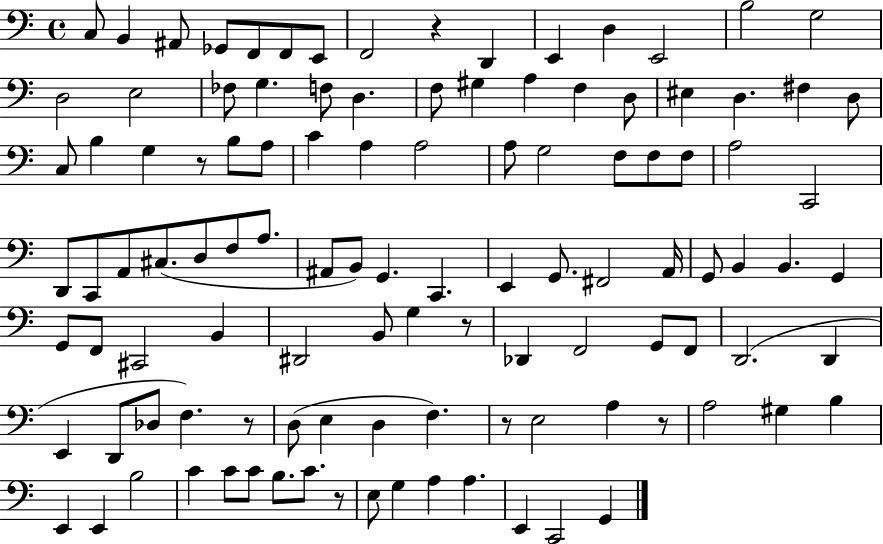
{
  \clef bass
  \time 4/4
  \defaultTimeSignature
  \key c \major
  c8 b,4 ais,8 ges,8 f,8 f,8 e,8 | f,2 r4 d,4 | e,4 d4 e,2 | b2 g2 | \break d2 e2 | fes8 g4. f8 d4. | f8 gis4 a4 f4 d8 | eis4 d4. fis4 d8 | \break c8 b4 g4 r8 b8 a8 | c'4 a4 a2 | a8 g2 f8 f8 f8 | a2 c,2 | \break d,8 c,8 a,8 cis8.( d8 f8 a8. | ais,8 b,8) g,4. c,4. | e,4 g,8. fis,2 a,16 | g,8 b,4 b,4. g,4 | \break g,8 f,8 cis,2 b,4 | dis,2 b,8 g4 r8 | des,4 f,2 g,8 f,8 | d,2.( d,4 | \break e,4 d,8 des8 f4.) r8 | d8( e4 d4 f4.) | r8 e2 a4 r8 | a2 gis4 b4 | \break e,4 e,4 b2 | c'4 c'8 c'8 b8. c'8. r8 | e8 g4 a4 a4. | e,4 c,2 g,4 | \break \bar "|."
}